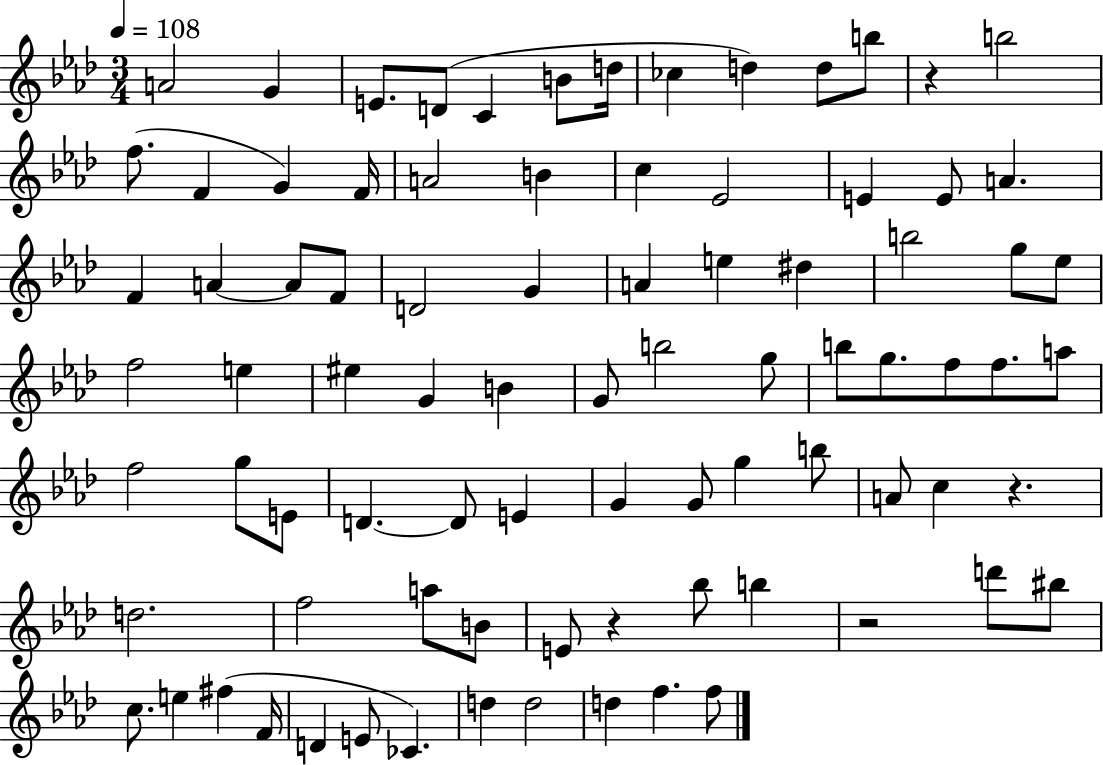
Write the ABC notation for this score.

X:1
T:
M:3/4
L:1/8
Q:1/4=108
K:Ab
=A4 G2 | =E3/2 (=D C2 =B =d/2 | _c2 =d2) =d =b | z2 =b4 |
(f3/2 F2 G2) F/2 | =A4 =B2 | c2 E4 | =E2 =E =A3 |
F2 =A2- =A F | =D4 G2 | =A2 =e2 ^d2 | =b4 g e |
f4 =e2 | ^e2 G2 =B2 | G =b4 g | =b g3/2 f f3/2 =a |
f4 g =E | =D3- =D =E2 | G2 G g2 =b | =A c2 z3 |
=d6 | f4 =a =B | =E z2 b =b2 | z4 =d' ^b |
c3/2 =e2 (^f2 =F/2 | =D2 =E _C3) | =d2 =d4 | =d2 f3 f |]